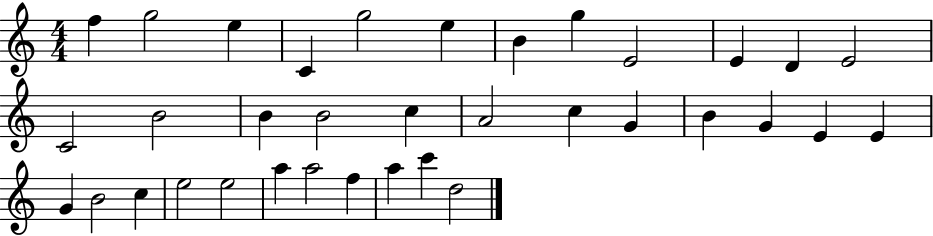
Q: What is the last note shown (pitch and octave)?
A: D5